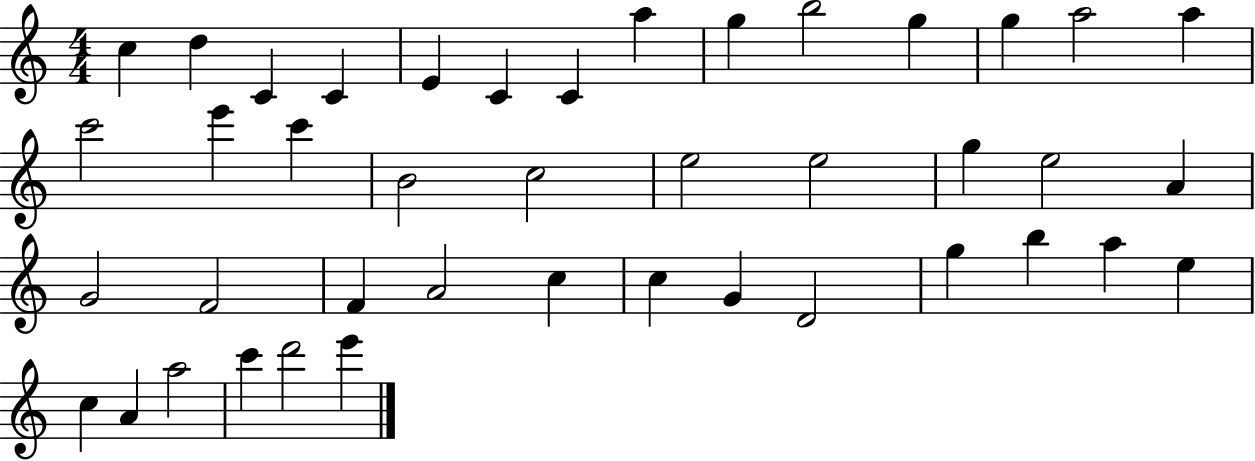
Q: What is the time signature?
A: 4/4